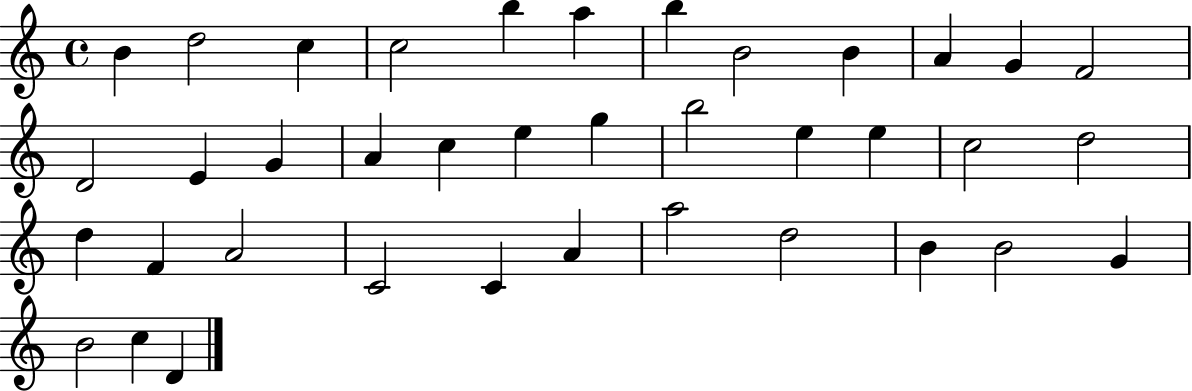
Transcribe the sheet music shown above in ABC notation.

X:1
T:
M:C
L:1/8
K:C
B2 d4 c2 | c4 b2 a2 | b2 B4 B2 | A2 G2 F4 |
D4 E2 G2 | A2 c2 e2 g2 | b4 e2 e2 | c4 d4 |
d2 F2 A4 | C4 C2 A2 | a4 d4 | B2 B4 G2 |
B4 c2 D2 |]